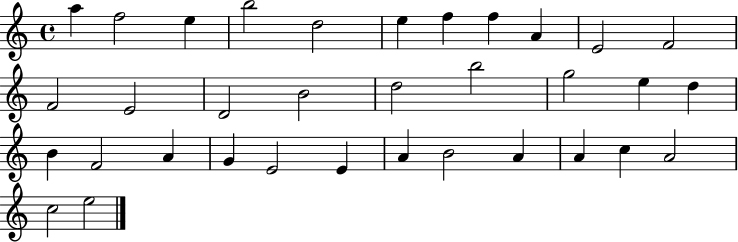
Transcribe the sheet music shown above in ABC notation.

X:1
T:
M:C
L:1/8
K:C
a2 f4 e2 | b4 d4 | e2 f2 f2 A2 | E4 F4 |
F4 E4 | D4 B4 | d4 b4 | g4 e2 d2 |
B2 F4 A2 | G2 E4 E2 | A2 B4 A2 | A2 c2 A4 |
c4 e4 |]